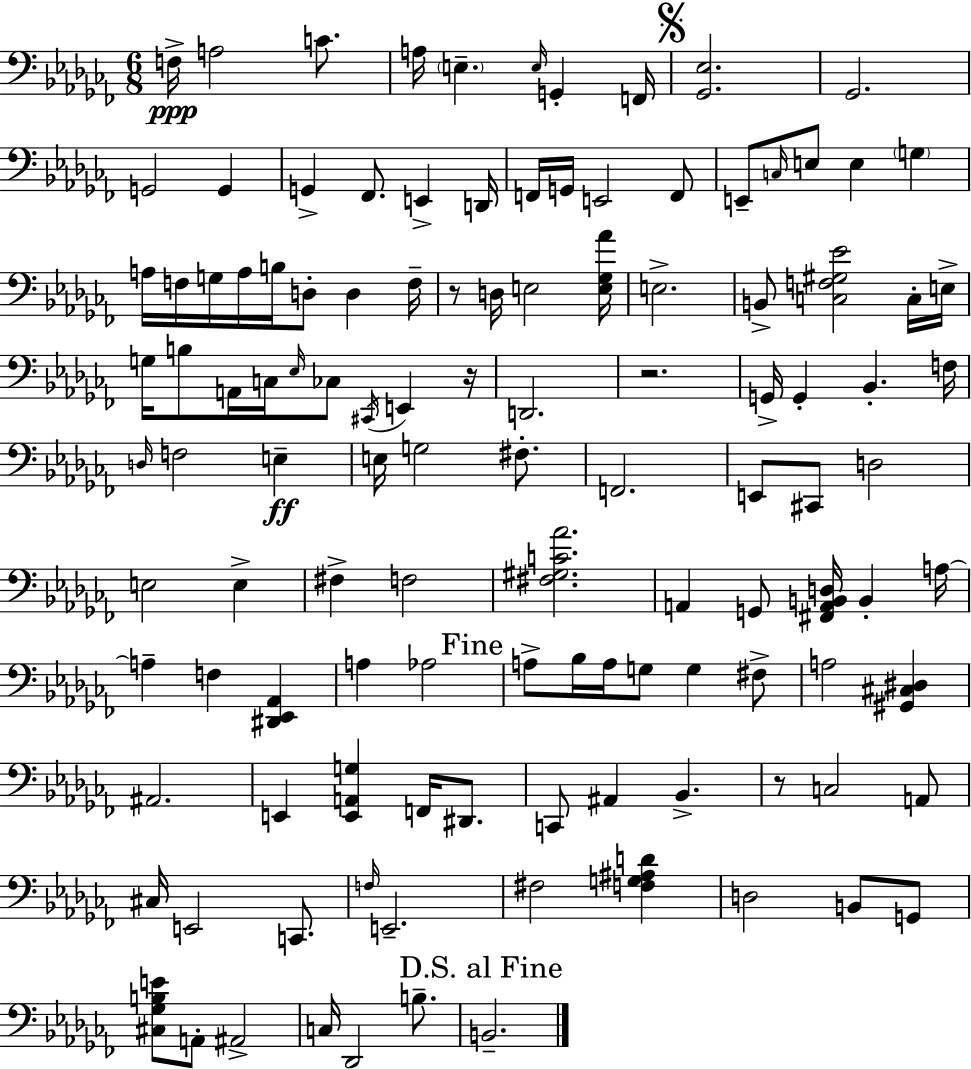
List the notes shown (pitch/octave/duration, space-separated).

F3/s A3/h C4/e. A3/s E3/q. {E3/s} G2/q F2/s [Gb2,Eb3]/h. Gb2/h. G2/h G2/q G2/q Fb2/e. E2/q D2/s F2/s G2/s E2/h F2/e E2/e {C3/s} E3/e E3/q G3/q A3/s F3/s G3/s A3/s B3/s D3/e D3/q F3/s R/e D3/s E3/h [E3,Gb3,Ab4]/s E3/h. B2/e [C3,F3,G#3,Eb4]/h C3/s E3/s G3/s B3/e A2/s C3/s {Eb3/s} Cb3/e {C#2/s} E2/q R/s D2/h. R/h. G2/s G2/q Bb2/q. F3/s {D3/s} F3/h E3/q E3/s G3/h F#3/e. F2/h. E2/e C#2/e D3/h E3/h E3/q F#3/q F3/h [F#3,G#3,C4,Ab4]/h. A2/q G2/e [F#2,A2,B2,D3]/s B2/q A3/s A3/q F3/q [D#2,Eb2,Ab2]/q A3/q Ab3/h A3/e Bb3/s A3/s G3/e G3/q F#3/e A3/h [G#2,C#3,D#3]/q A#2/h. E2/q [E2,A2,G3]/q F2/s D#2/e. C2/e A#2/q Bb2/q. R/e C3/h A2/e C#3/s E2/h C2/e. {F3/s} E2/h. F#3/h [F3,G3,A#3,D4]/q D3/h B2/e G2/e [C#3,Gb3,B3,E4]/e A2/e A#2/h C3/s Db2/h B3/e. B2/h.